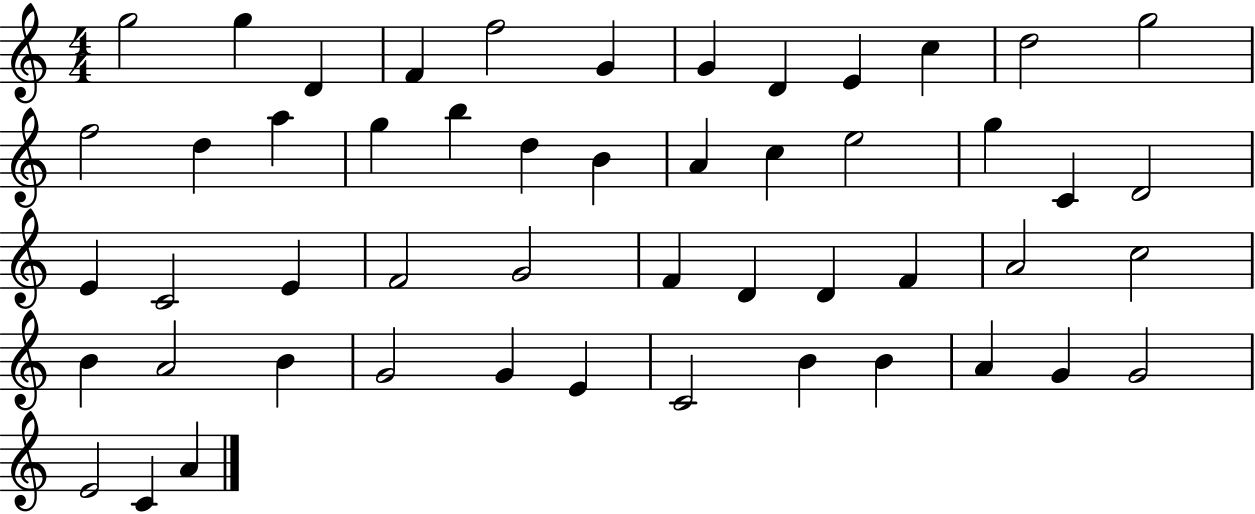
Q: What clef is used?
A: treble